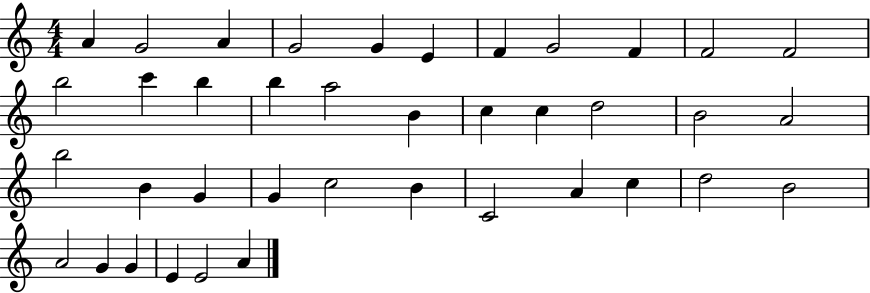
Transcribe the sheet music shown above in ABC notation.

X:1
T:
M:4/4
L:1/8
K:C
A2 G4 A2 | G4 G2 E2 | F2 G4 F2 | F4 F4 |
b4 c'2 b2 | b2 a4 B2 | c2 c2 d4 | B4 A4 |
b4 B2 G2 | G2 c4 B2 | C4 A2 c2 | d4 B4 |
A4 G2 G2 | E2 E4 A2 |]